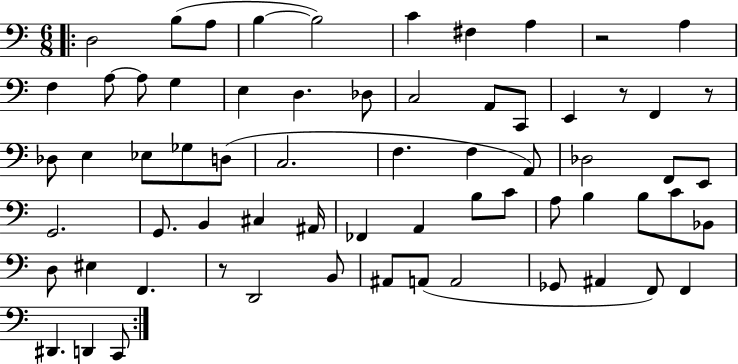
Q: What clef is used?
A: bass